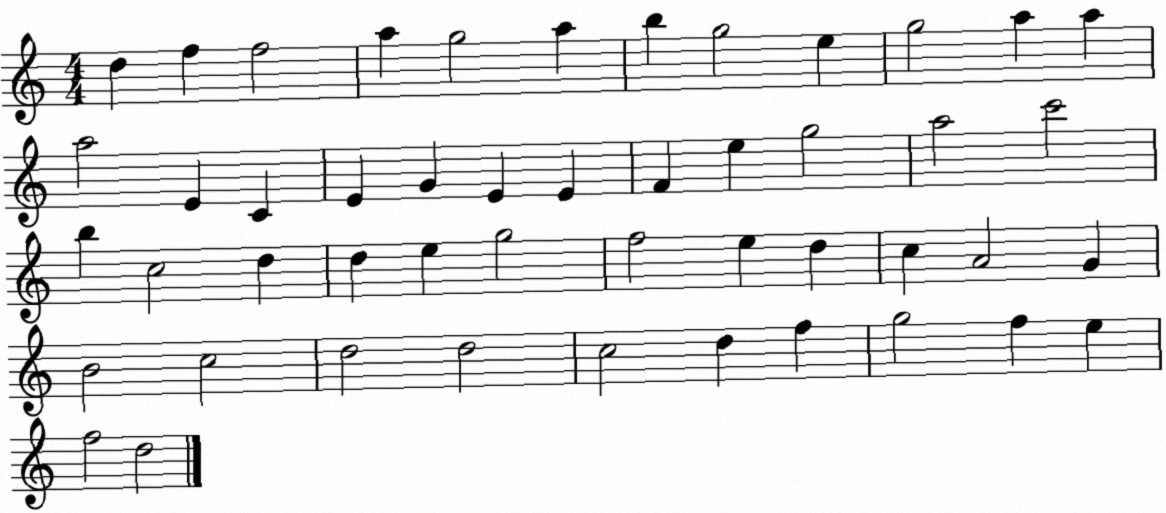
X:1
T:
M:4/4
L:1/8
K:C
d2 f2 f4 | a2 g4 a2 | b2 g4 e2 | g4 a2 a2 |
a4 E2 C2 | E2 G2 E2 E2 | F2 e2 g4 | a4 c'4 |
b2 c4 d2 | d2 e2 g4 | f4 e2 d2 | c2 A4 G2 |
B4 c4 | d4 d4 | c4 d2 f2 | g4 f2 e2 |
f4 d4 |]